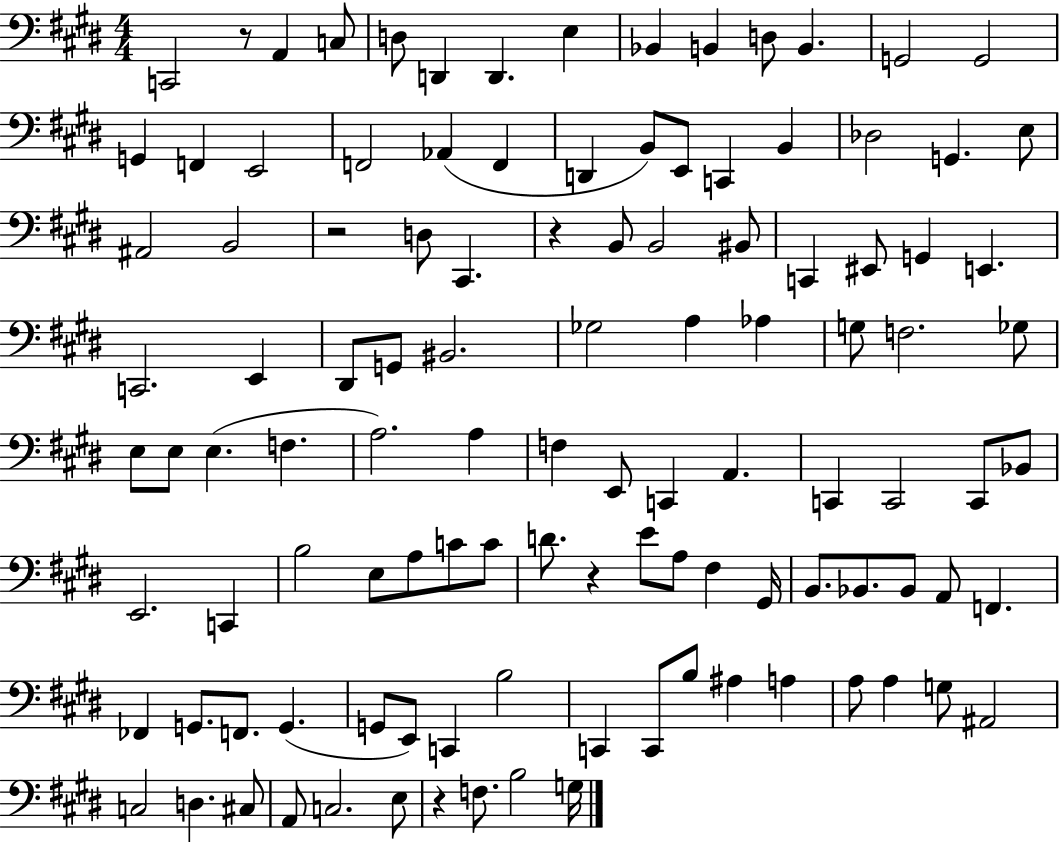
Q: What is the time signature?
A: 4/4